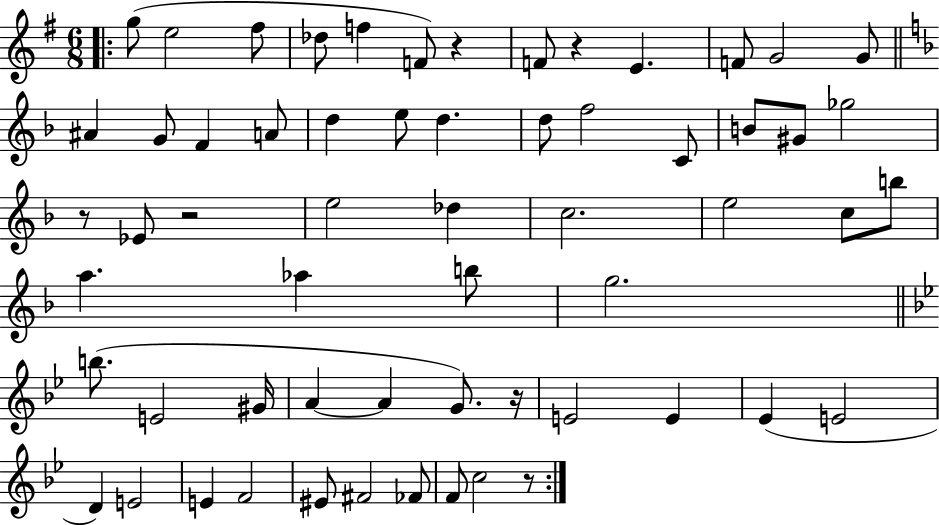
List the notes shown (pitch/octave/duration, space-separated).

G5/e E5/h F#5/e Db5/e F5/q F4/e R/q F4/e R/q E4/q. F4/e G4/h G4/e A#4/q G4/e F4/q A4/e D5/q E5/e D5/q. D5/e F5/h C4/e B4/e G#4/e Gb5/h R/e Eb4/e R/h E5/h Db5/q C5/h. E5/h C5/e B5/e A5/q. Ab5/q B5/e G5/h. B5/e. E4/h G#4/s A4/q A4/q G4/e. R/s E4/h E4/q Eb4/q E4/h D4/q E4/h E4/q F4/h E#4/e F#4/h Fb4/e F4/e C5/h R/e